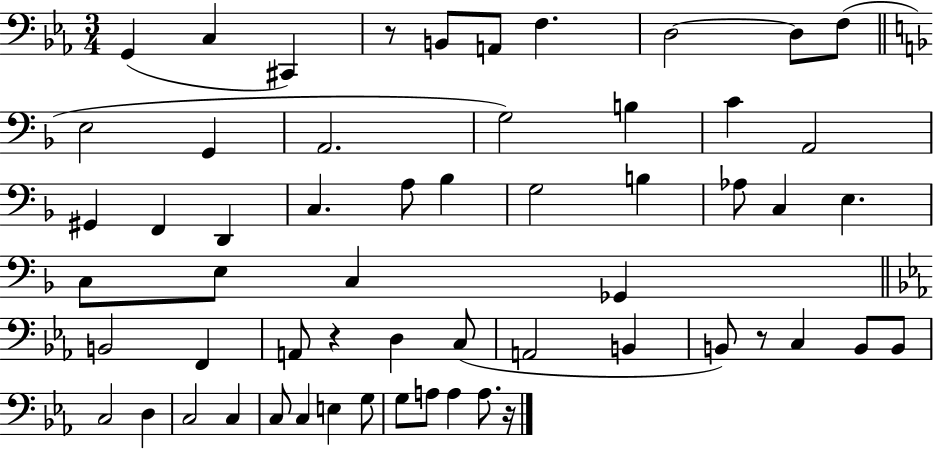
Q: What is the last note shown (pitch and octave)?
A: A3